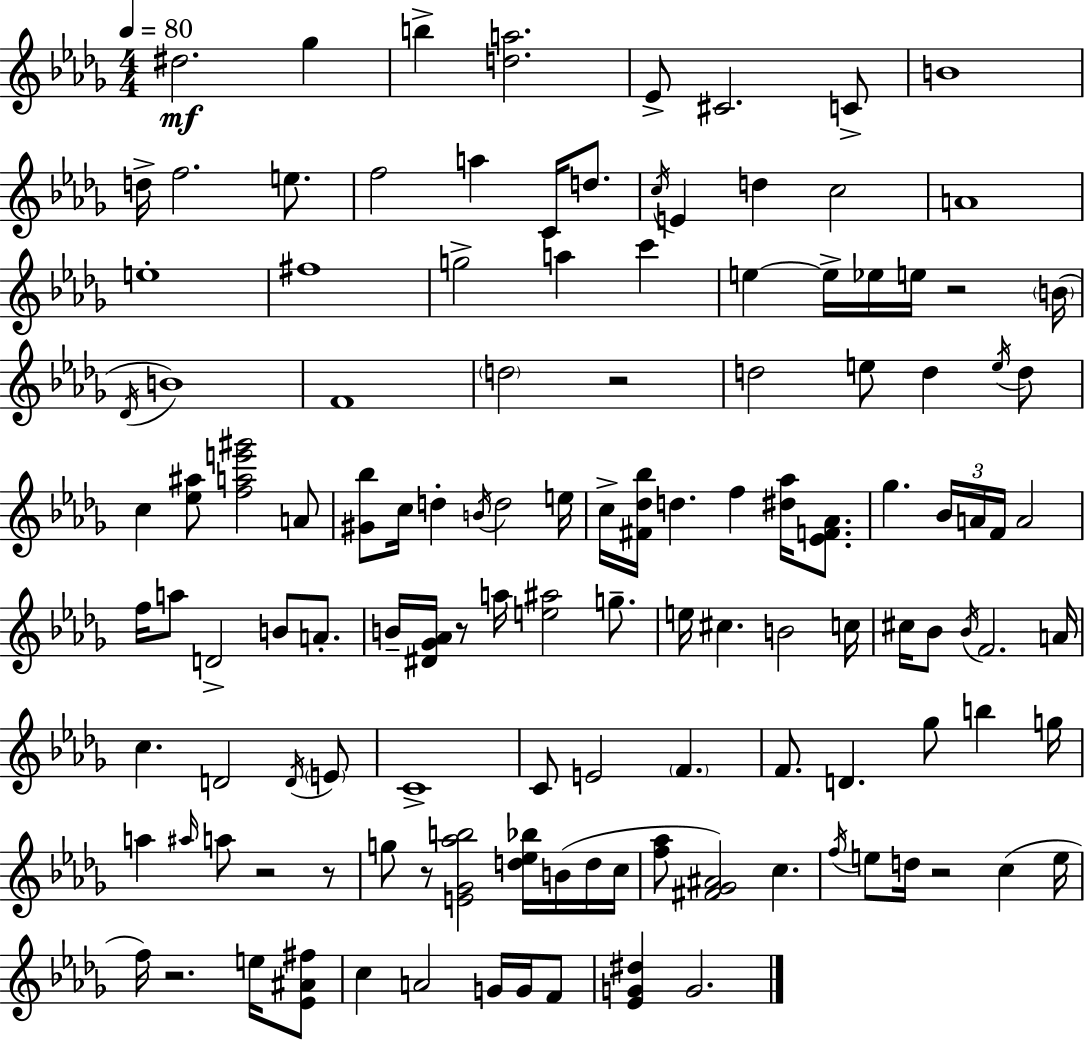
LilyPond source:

{
  \clef treble
  \numericTimeSignature
  \time 4/4
  \key bes \minor
  \tempo 4 = 80
  dis''2.\mf ges''4 | b''4-> <d'' a''>2. | ees'8-> cis'2. c'8-> | b'1 | \break d''16-> f''2. e''8. | f''2 a''4 c'16 d''8. | \acciaccatura { c''16 } e'4 d''4 c''2 | a'1 | \break e''1-. | fis''1 | g''2-> a''4 c'''4 | e''4~ e''16-> ees''16 e''16 r2 \parenthesize b'16( | \break \acciaccatura { des'16 } b'1) | f'1 | \parenthesize d''2 r2 | d''2 e''8 d''4 \acciaccatura { e''16 } d''8 | \break c''4 <ees'' ais''>8 <f'' a'' e''' gis'''>2 a'8 | <gis' bes''>8 c''16 d''4-. \acciaccatura { b'16 } d''2 e''16 | c''16-> <fis' des'' bes''>16 d''4. f''4 <dis'' aes''>16 <ees' f' aes'>8. | ges''4. \tuplet 3/2 { bes'16 a'16 f'16 } a'2 | \break f''16 a''8 d'2-> b'8 a'8.-. | b'16-- <dis' ges' aes'>16 r8 a''16 <e'' ais''>2 g''8.-- | e''16 cis''4. b'2 c''16 | cis''16 bes'8 \acciaccatura { bes'16 } f'2. a'16 | \break c''4. d'2 \acciaccatura { d'16 } \parenthesize e'8 | c'1-> | c'8 e'2 \parenthesize f'4. | f'8. d'4. ges''8 b''4 g''16 | \break a''4 \grace { ais''16 } a''8 r2 r8 | g''8 r8 <e' ges' aes'' b''>2 <d'' ees'' bes''>16 b'16( d''16 c''16 | <f'' aes''>8 <fis' ges' ais'>2) c''4. | \acciaccatura { f''16 } e''8 d''16 r2 c''4( e''16 | \break f''16) r2. e''16 <ees' ais' fis''>8 | c''4 a'2 g'16 g'16 f'8 | <ees' g' dis''>4 g'2. | \bar "|."
}